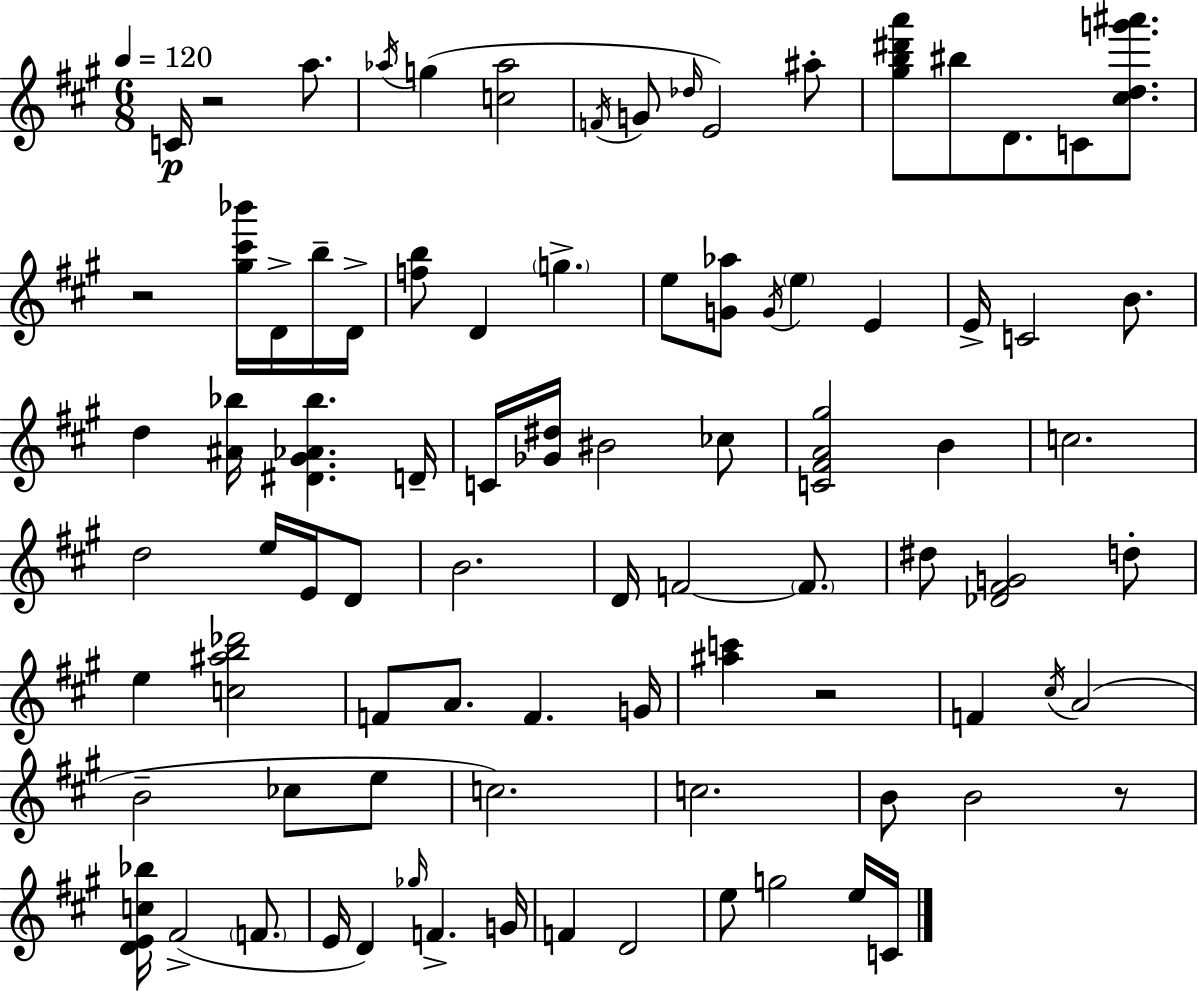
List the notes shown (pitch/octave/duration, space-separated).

C4/s R/h A5/e. {Ab5/s} G5/q [C5,Ab5]/h {F4/s} G4/e {Db5/s} E4/h A#5/e [G#5,B5,D#6,A6]/e B#5/e D4/e. C4/e [C#5,D5,G6,A#6]/e. R/h [G#5,C#6,Bb6]/s D4/s B5/s D4/s [F5,B5]/e D4/q G5/q. E5/e [G4,Ab5]/e {G4/s} E5/q E4/q E4/s C4/h B4/e. D5/q [A#4,Bb5]/s [D#4,G#4,Ab4,Bb5]/q. D4/s C4/s [Gb4,D#5]/s B#4/h Cb5/e [C4,F#4,A4,G#5]/h B4/q C5/h. D5/h E5/s E4/s D4/e B4/h. D4/s F4/h F4/e. D#5/e [Db4,F#4,G4]/h D5/e E5/q [C5,A#5,B5,Db6]/h F4/e A4/e. F4/q. G4/s [A#5,C6]/q R/h F4/q {C#5/s} A4/h B4/h Cb5/e E5/e C5/h. C5/h. B4/e B4/h R/e [D4,E4,C5,Bb5]/s F#4/h F4/e. E4/s D4/q {Gb5/s} F4/q. G4/s F4/q D4/h E5/e G5/h E5/s C4/s